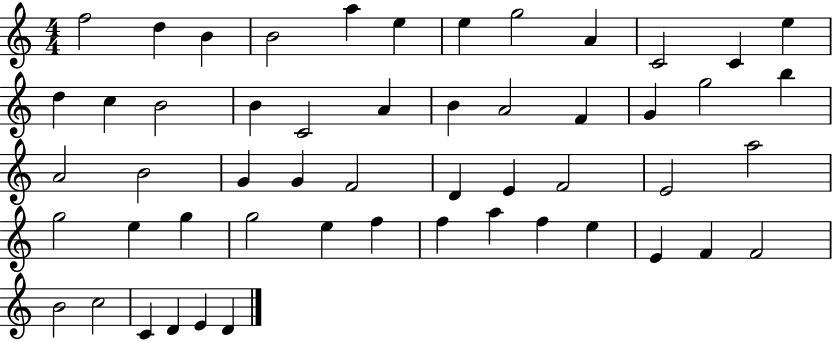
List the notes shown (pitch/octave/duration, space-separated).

F5/h D5/q B4/q B4/h A5/q E5/q E5/q G5/h A4/q C4/h C4/q E5/q D5/q C5/q B4/h B4/q C4/h A4/q B4/q A4/h F4/q G4/q G5/h B5/q A4/h B4/h G4/q G4/q F4/h D4/q E4/q F4/h E4/h A5/h G5/h E5/q G5/q G5/h E5/q F5/q F5/q A5/q F5/q E5/q E4/q F4/q F4/h B4/h C5/h C4/q D4/q E4/q D4/q